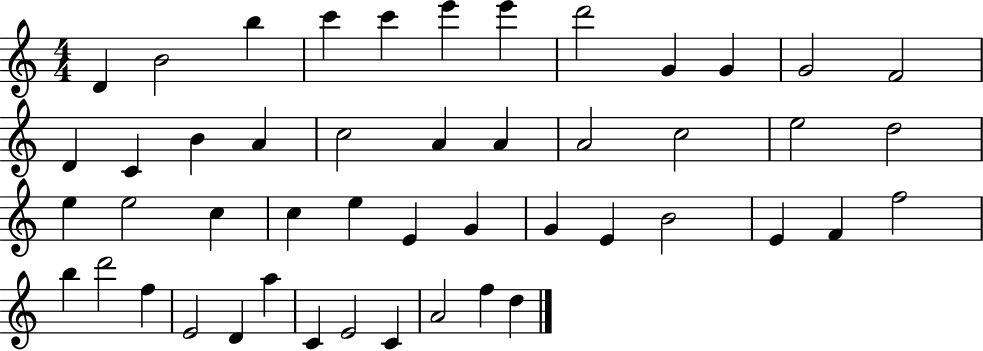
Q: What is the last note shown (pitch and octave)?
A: D5